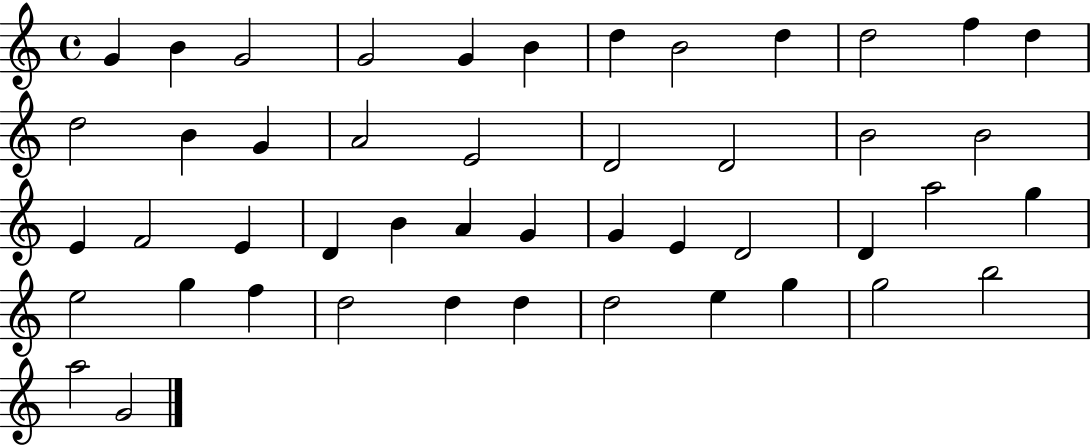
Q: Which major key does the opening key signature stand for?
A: C major